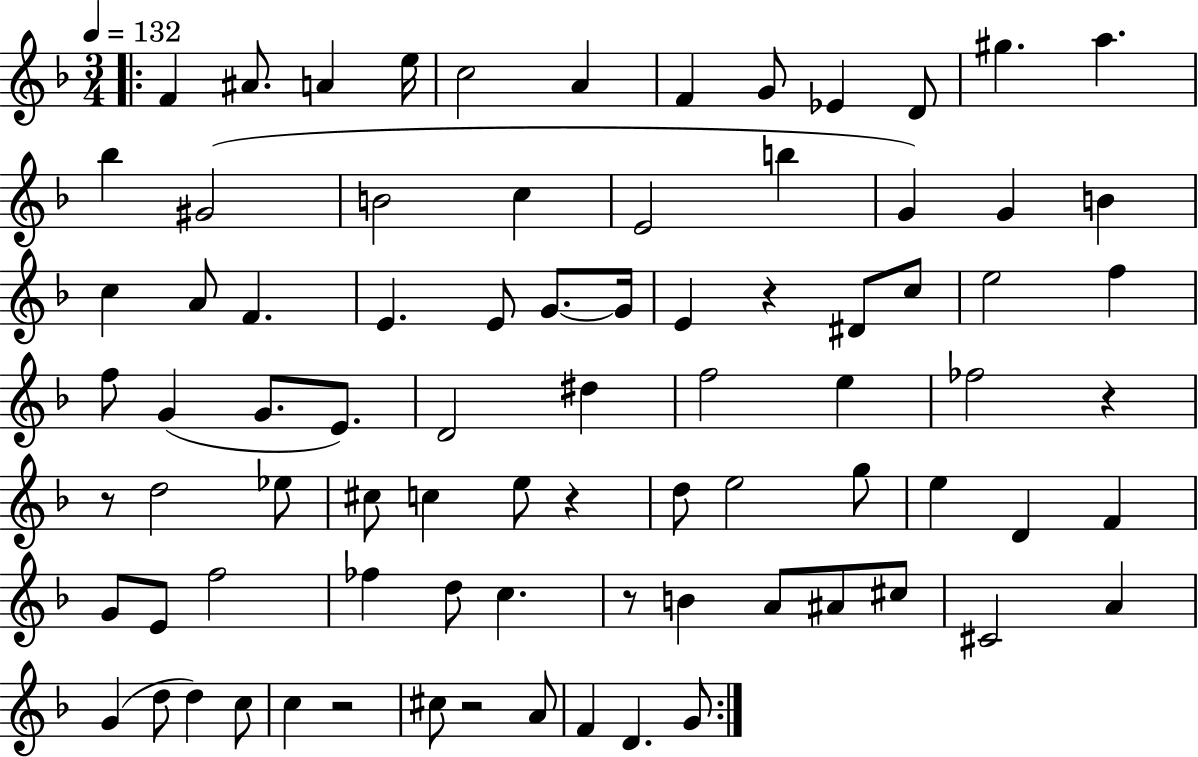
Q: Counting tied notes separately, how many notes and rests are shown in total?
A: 82